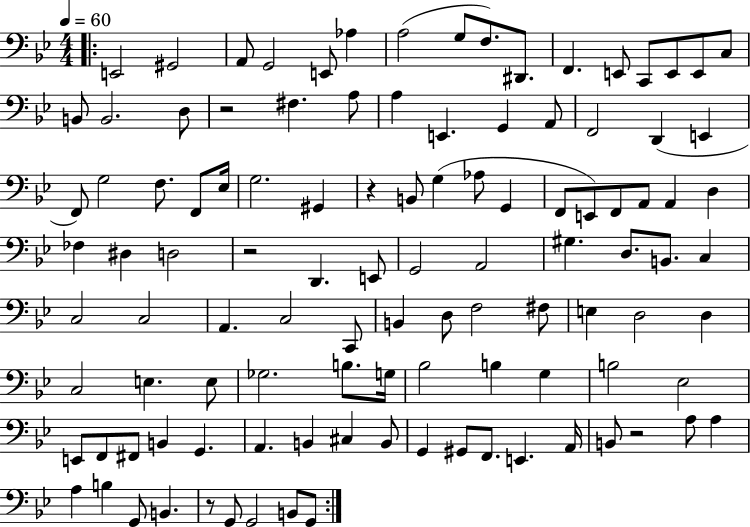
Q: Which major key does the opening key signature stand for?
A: Bb major